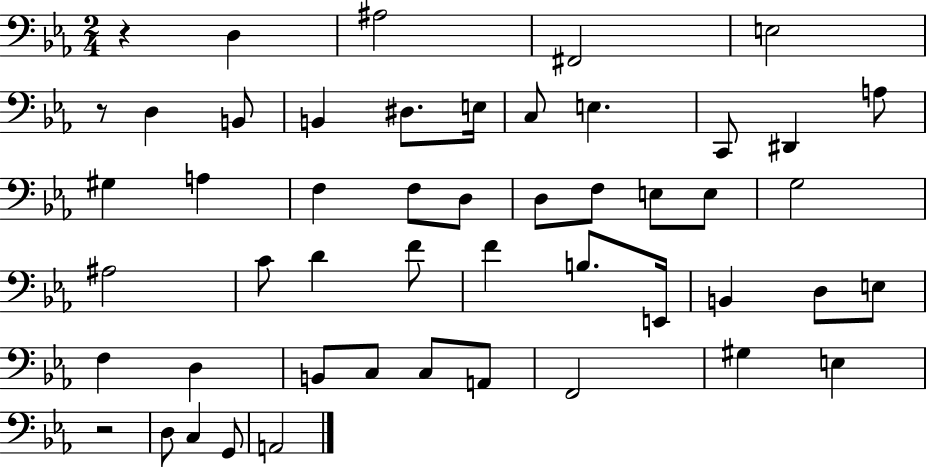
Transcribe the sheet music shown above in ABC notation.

X:1
T:
M:2/4
L:1/8
K:Eb clef=bass
z2 D,2 | ^A,4 | ^F,,4 | =E,4 |
z D,2 =B,, | =B,,2 ^D,3/2 =E,/2 | C, =E,3 | C,, ^D,,2 =A, |
^G,2 =A,2 | F,2 F, D, | D, F, =E, =E, | G,4 |
^A,4 | C D2 F | F2 =B,3/2 =E,,/2 | =B,,2 D, =E, |
F,2 D,2 | =B,, C, C, =A,, | F,,4 | ^G,2 =E,2 |
z4 | D, C,2 G,, | =A,,4 |]